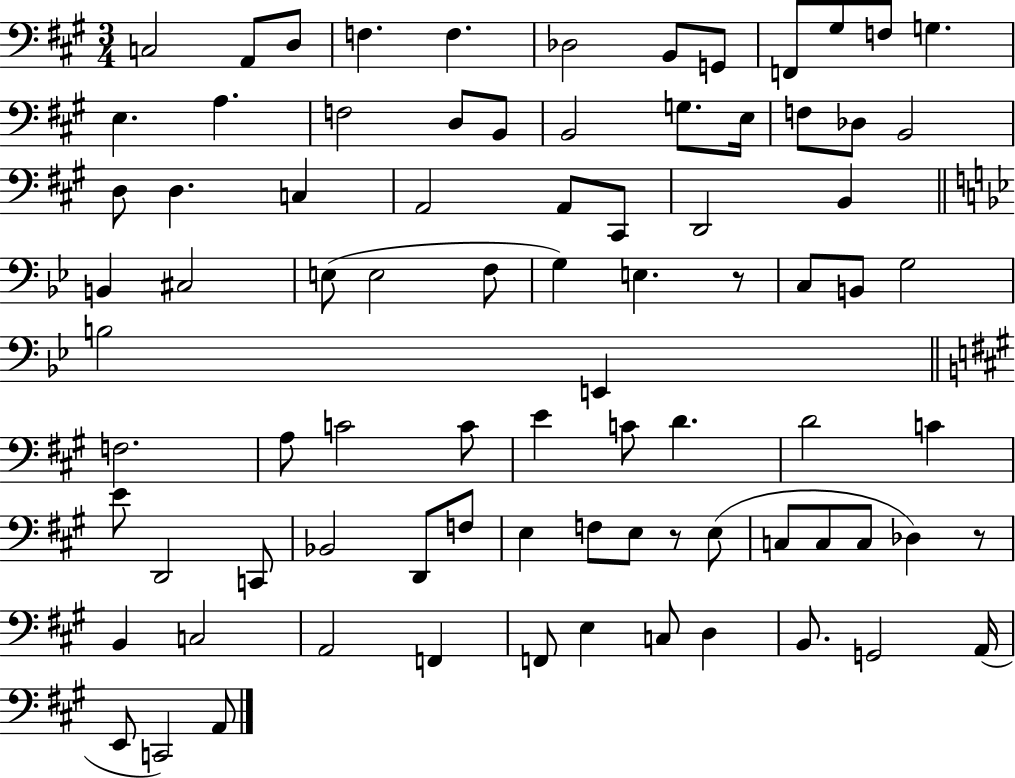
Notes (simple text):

C3/h A2/e D3/e F3/q. F3/q. Db3/h B2/e G2/e F2/e G#3/e F3/e G3/q. E3/q. A3/q. F3/h D3/e B2/e B2/h G3/e. E3/s F3/e Db3/e B2/h D3/e D3/q. C3/q A2/h A2/e C#2/e D2/h B2/q B2/q C#3/h E3/e E3/h F3/e G3/q E3/q. R/e C3/e B2/e G3/h B3/h E2/q F3/h. A3/e C4/h C4/e E4/q C4/e D4/q. D4/h C4/q E4/e D2/h C2/e Bb2/h D2/e F3/e E3/q F3/e E3/e R/e E3/e C3/e C3/e C3/e Db3/q R/e B2/q C3/h A2/h F2/q F2/e E3/q C3/e D3/q B2/e. G2/h A2/s E2/e C2/h A2/e